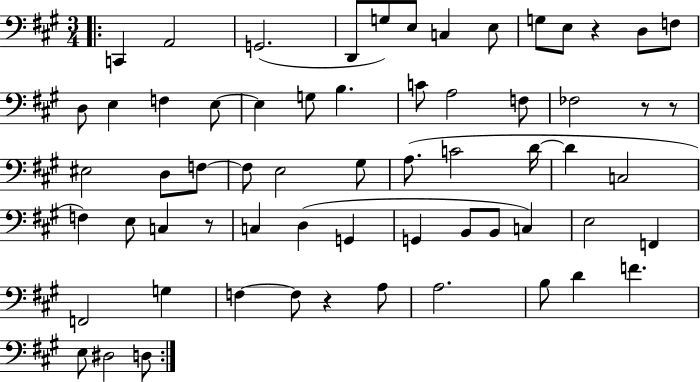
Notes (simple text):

C2/q A2/h G2/h. D2/e G3/e E3/e C3/q E3/e G3/e E3/e R/q D3/e F3/e D3/e E3/q F3/q E3/e E3/q G3/e B3/q. C4/e A3/h F3/e Fb3/h R/e R/e E#3/h D3/e F3/e F3/e E3/h G#3/e A3/e. C4/h D4/s D4/q C3/h F3/q E3/e C3/q R/e C3/q D3/q G2/q G2/q B2/e B2/e C3/q E3/h F2/q F2/h G3/q F3/q F3/e R/q A3/e A3/h. B3/e D4/q F4/q. E3/e D#3/h D3/e